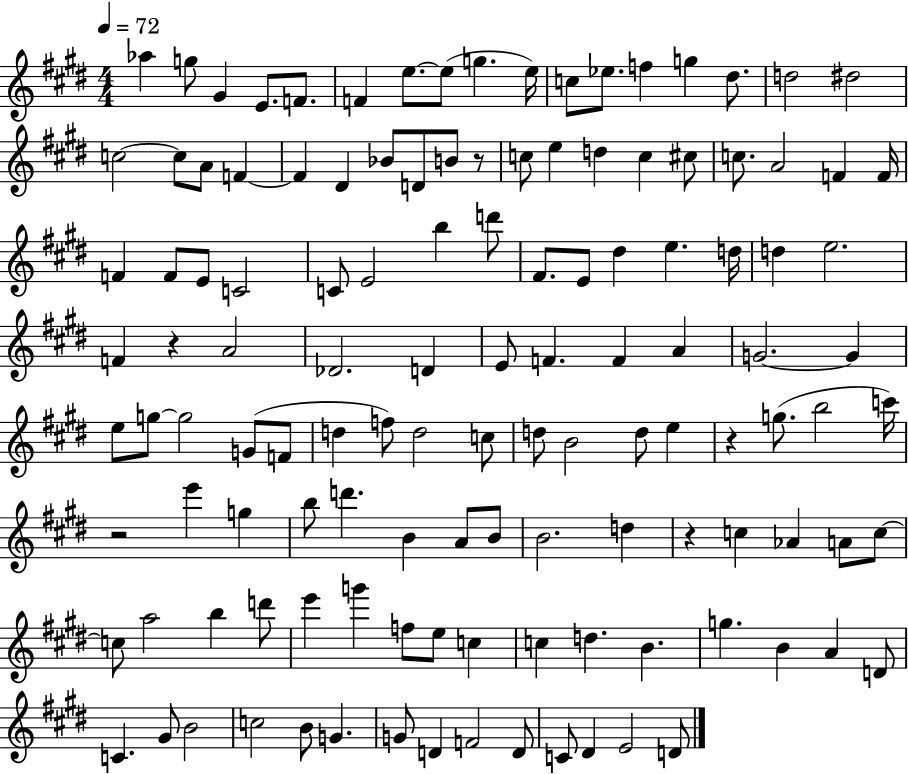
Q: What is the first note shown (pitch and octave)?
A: Ab5